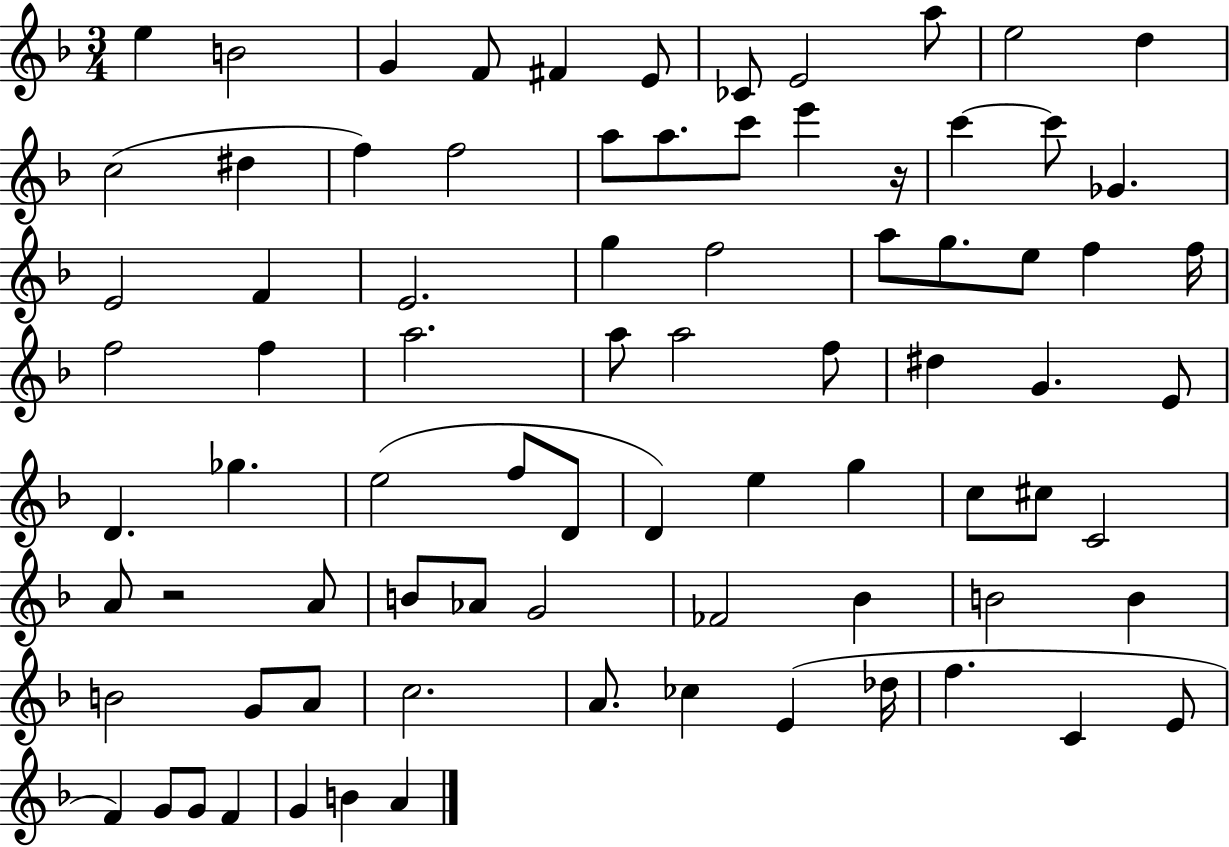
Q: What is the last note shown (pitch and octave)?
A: A4